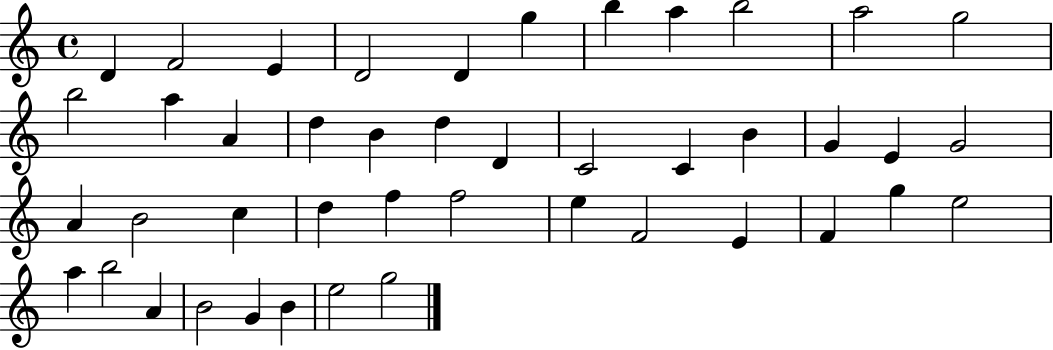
D4/q F4/h E4/q D4/h D4/q G5/q B5/q A5/q B5/h A5/h G5/h B5/h A5/q A4/q D5/q B4/q D5/q D4/q C4/h C4/q B4/q G4/q E4/q G4/h A4/q B4/h C5/q D5/q F5/q F5/h E5/q F4/h E4/q F4/q G5/q E5/h A5/q B5/h A4/q B4/h G4/q B4/q E5/h G5/h